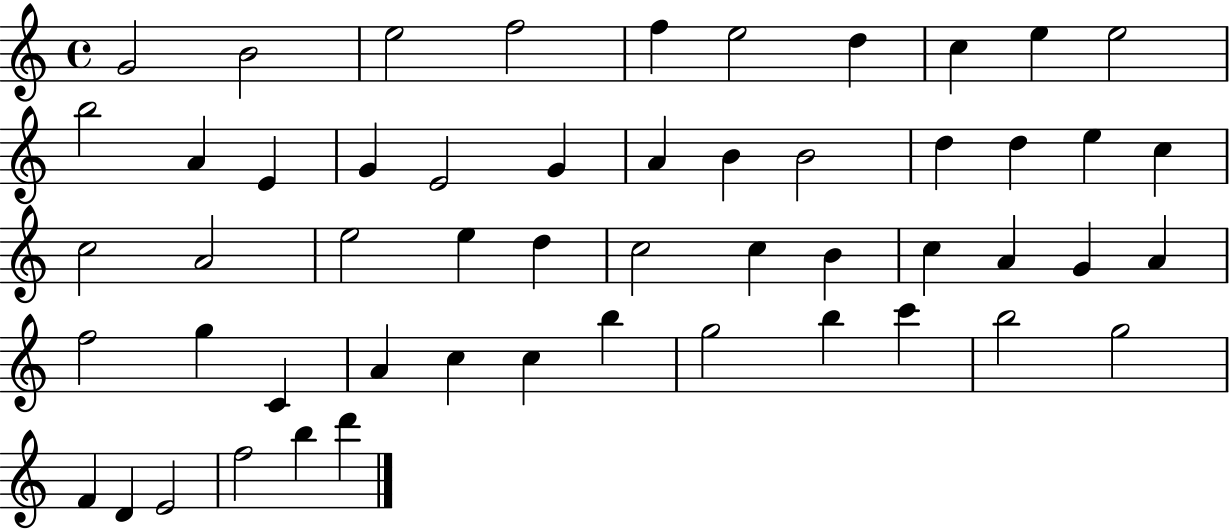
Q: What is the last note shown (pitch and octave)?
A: D6